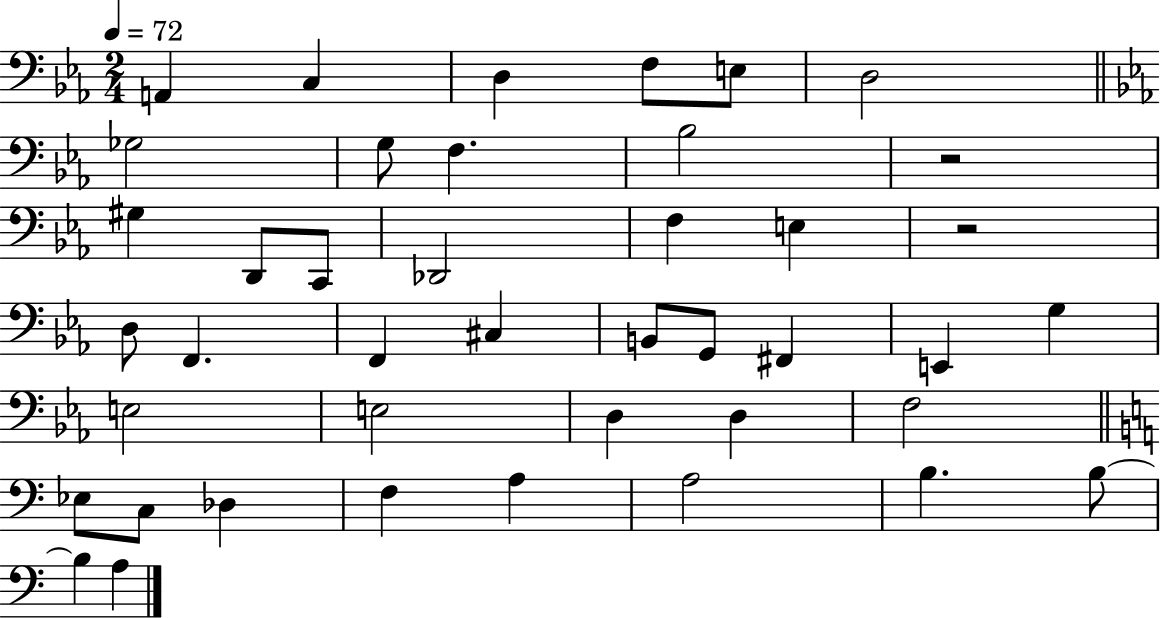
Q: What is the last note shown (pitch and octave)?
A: A3